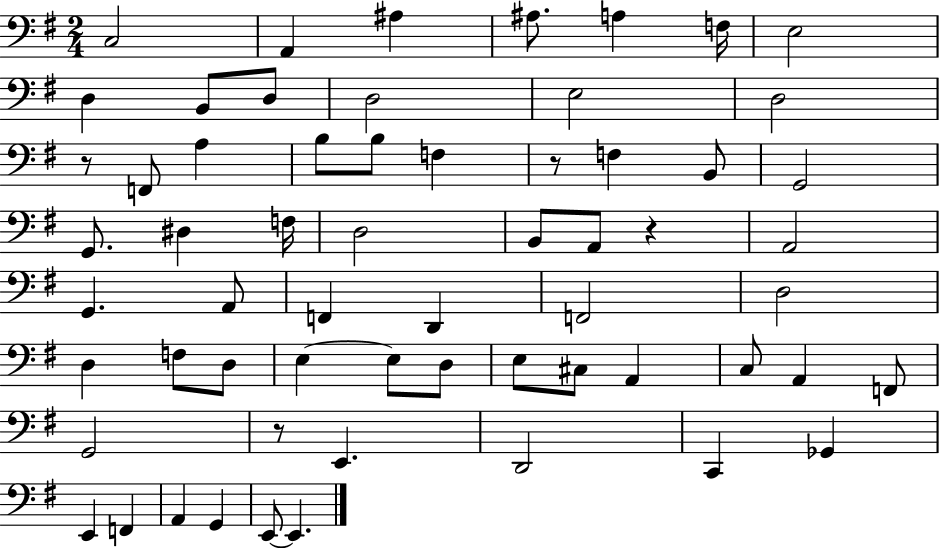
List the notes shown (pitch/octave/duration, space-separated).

C3/h A2/q A#3/q A#3/e. A3/q F3/s E3/h D3/q B2/e D3/e D3/h E3/h D3/h R/e F2/e A3/q B3/e B3/e F3/q R/e F3/q B2/e G2/h G2/e. D#3/q F3/s D3/h B2/e A2/e R/q A2/h G2/q. A2/e F2/q D2/q F2/h D3/h D3/q F3/e D3/e E3/q E3/e D3/e E3/e C#3/e A2/q C3/e A2/q F2/e G2/h R/e E2/q. D2/h C2/q Gb2/q E2/q F2/q A2/q G2/q E2/e E2/q.